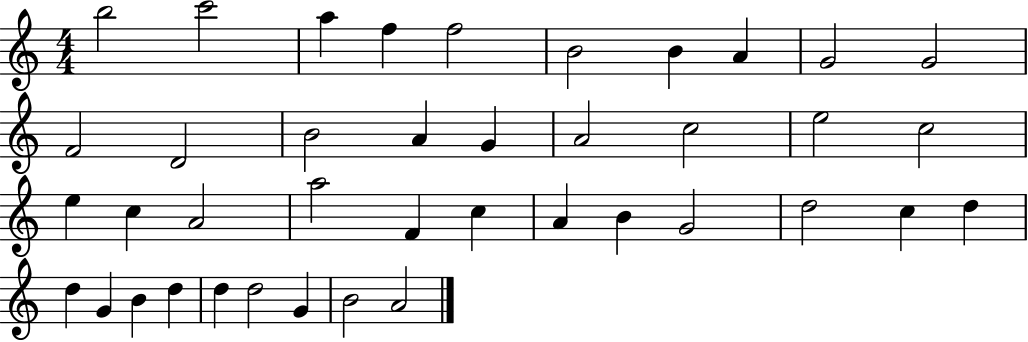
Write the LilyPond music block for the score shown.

{
  \clef treble
  \numericTimeSignature
  \time 4/4
  \key c \major
  b''2 c'''2 | a''4 f''4 f''2 | b'2 b'4 a'4 | g'2 g'2 | \break f'2 d'2 | b'2 a'4 g'4 | a'2 c''2 | e''2 c''2 | \break e''4 c''4 a'2 | a''2 f'4 c''4 | a'4 b'4 g'2 | d''2 c''4 d''4 | \break d''4 g'4 b'4 d''4 | d''4 d''2 g'4 | b'2 a'2 | \bar "|."
}